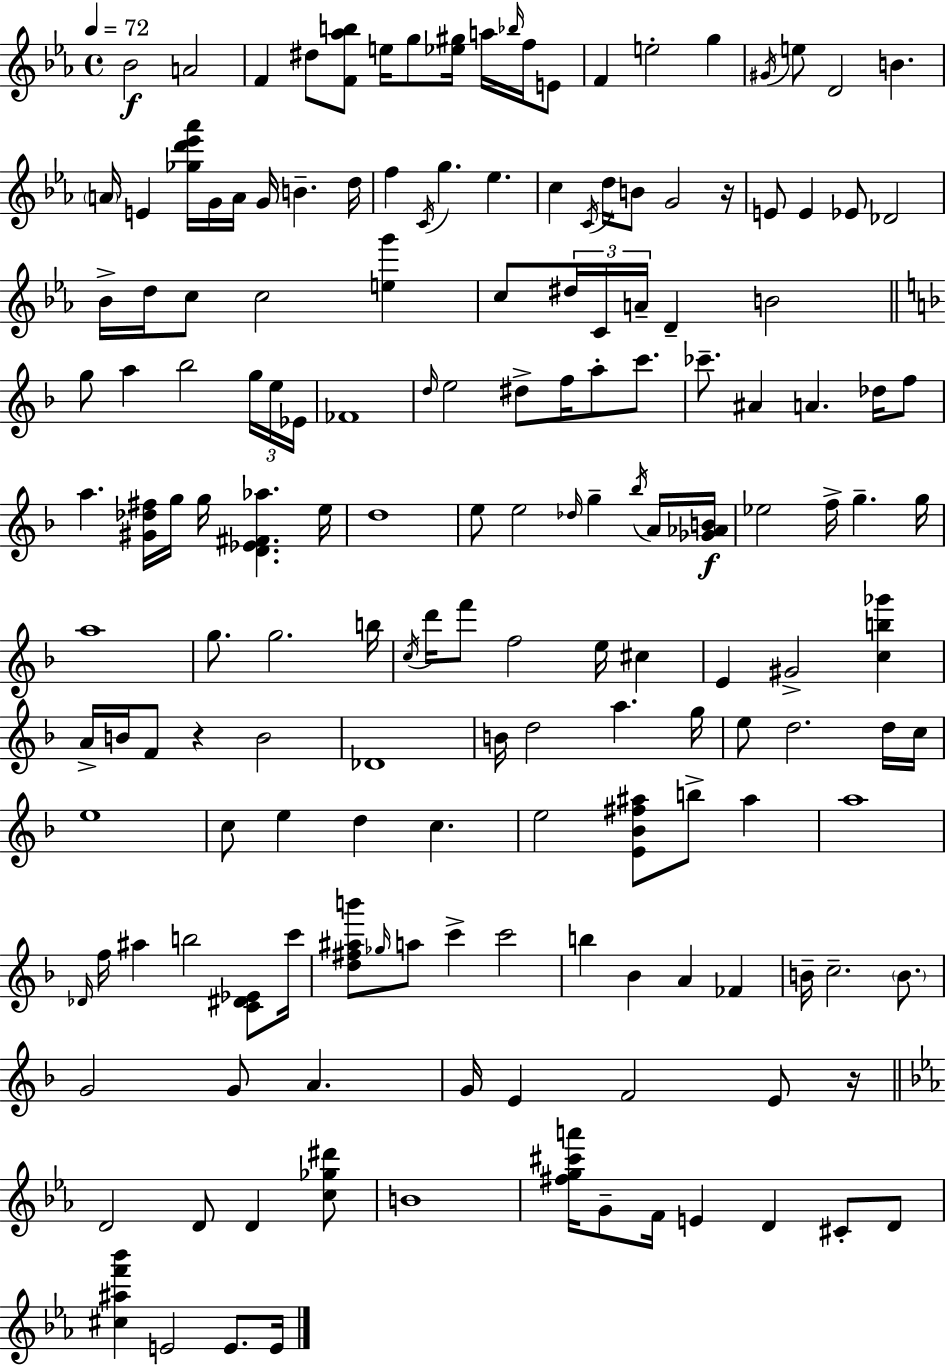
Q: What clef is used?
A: treble